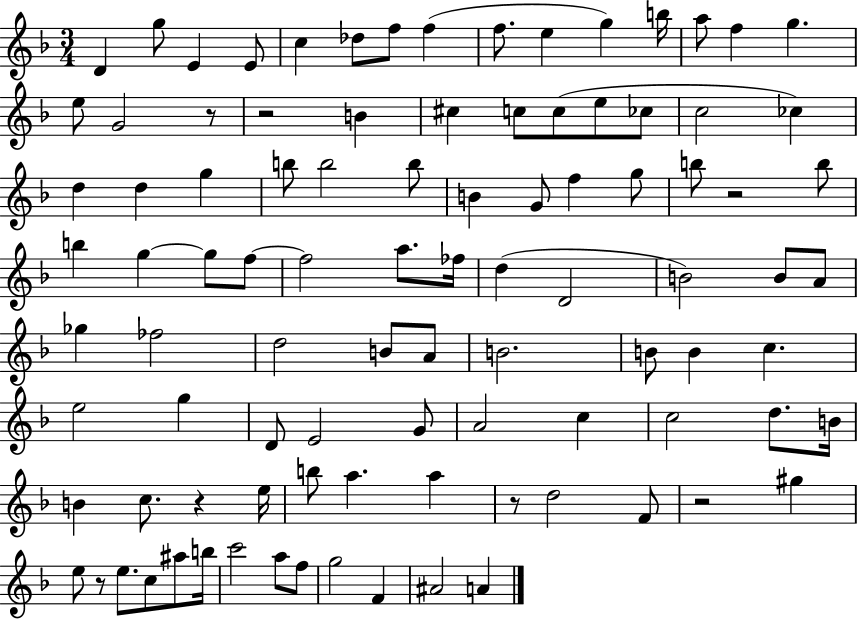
{
  \clef treble
  \numericTimeSignature
  \time 3/4
  \key f \major
  d'4 g''8 e'4 e'8 | c''4 des''8 f''8 f''4( | f''8. e''4 g''4) b''16 | a''8 f''4 g''4. | \break e''8 g'2 r8 | r2 b'4 | cis''4 c''8 c''8( e''8 ces''8 | c''2 ces''4) | \break d''4 d''4 g''4 | b''8 b''2 b''8 | b'4 g'8 f''4 g''8 | b''8 r2 b''8 | \break b''4 g''4~ g''8 f''8~ | f''2 a''8. fes''16 | d''4( d'2 | b'2) b'8 a'8 | \break ges''4 fes''2 | d''2 b'8 a'8 | b'2. | b'8 b'4 c''4. | \break e''2 g''4 | d'8 e'2 g'8 | a'2 c''4 | c''2 d''8. b'16 | \break b'4 c''8. r4 e''16 | b''8 a''4. a''4 | r8 d''2 f'8 | r2 gis''4 | \break e''8 r8 e''8. c''8 ais''8 b''16 | c'''2 a''8 f''8 | g''2 f'4 | ais'2 a'4 | \break \bar "|."
}